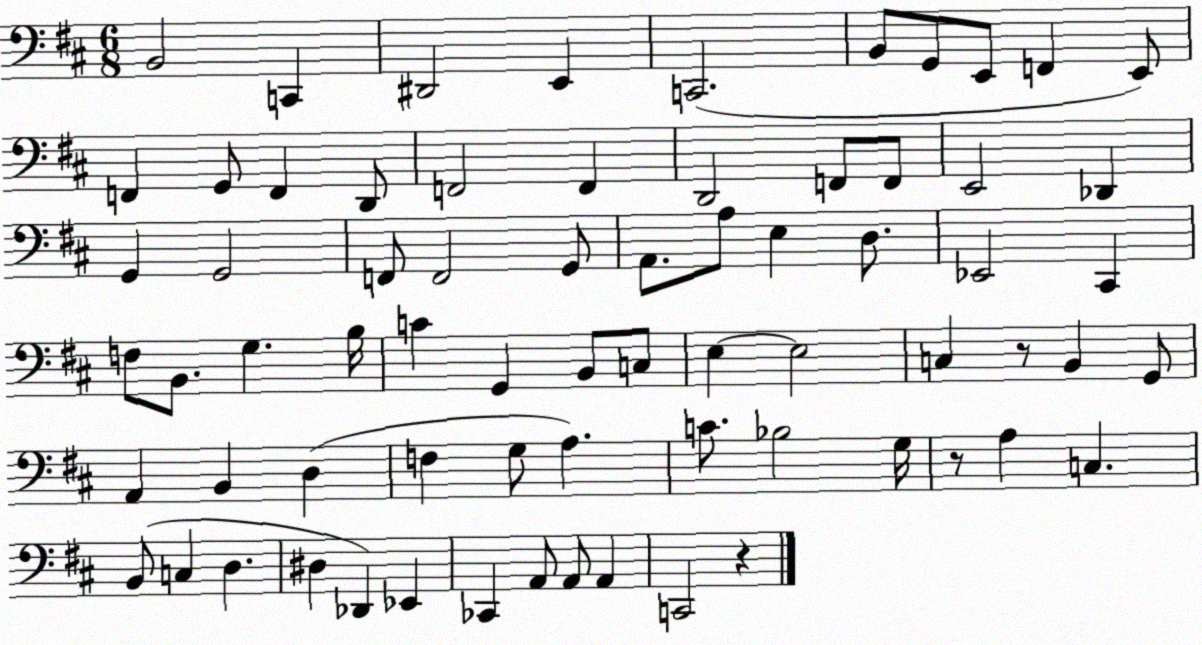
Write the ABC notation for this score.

X:1
T:
M:6/8
L:1/8
K:D clef=bass
B,,4 =C,,2 | ^D,,4 E,,2 | (=C,,6 | B,, G,, E,, =F,,2 E,,) |
=F,,2 G,, =F,,2 D,, | =F,,4 =F,,2 | D,,4 =F,, =F,, | E,,4 _D,,2 |
G,,2 G,,4 | =F,, =F,,4 G,, | A,,3/2 A, E,2 D,3/2 | _E,,4 C,,2 |
=F, B,,3/2 G,3 B,/2 | =C2 G,,2 B,, =C, | E,2- E,4 | =C,2 z B,,2 G,, |
A,,2 B,,2 (D,2 | =F,2 G, A,3) | =C3/2 _B,4 G,/2 | z A,2 =C,3 |
(B,, =C,2 D,3 | ^D,2 _D,,2) _E,,2 | _C,,2 A,, A,, A,,2 | =C,,4 z2 |]